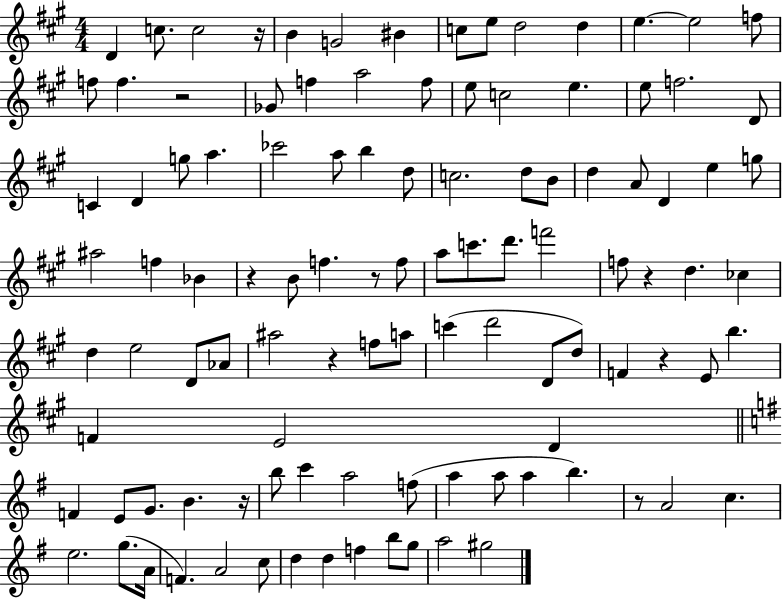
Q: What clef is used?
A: treble